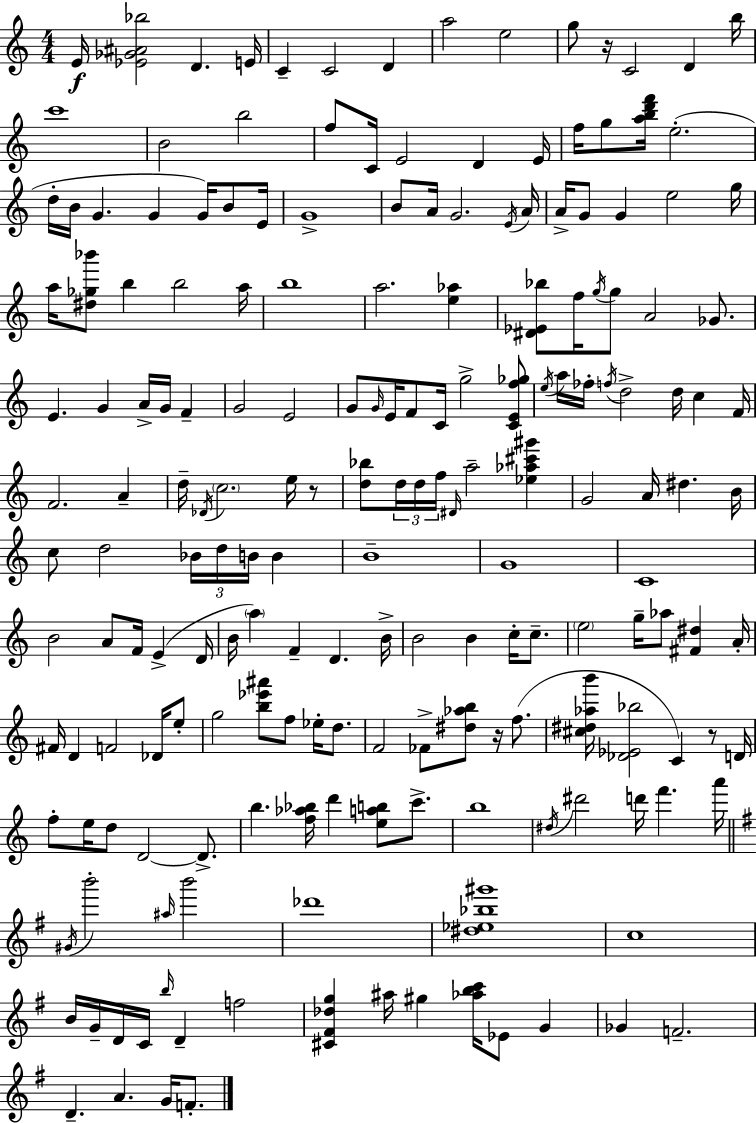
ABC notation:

X:1
T:
M:4/4
L:1/8
K:C
!f!E/2 [_E_G^A_b]4 D3 =E/2 | !tenuto!C2 C4 D2 | a4 e4 | g z/2 C4 D2 b/2 |
c'8 | B4 b4 | f C/2 E4 D2 E/2 | f/2 g [abd'f']/2 (.e6 |
.d/2 B/2 G3 G2 G/2) B E/2 | !accent!G8 | B A/2 G6 {/E/2} A/2 | !accent!A/2 G G2 e4 g/2 |
a/2 [^d_g_b'] =b2 =b4 a/2 | b8 | a6 [e_a]2 | [^D_E_b] f/2 {/g/2} g A4 _G3/2 |
E3 G2 !accent!A/2 G/2 !tenuto!F2 | G4 E4 | G {G/2} E/2 F C/2 !accent!g4 [CEf_g] | {/e/2} a/2 ._f/2 {/=f/2} !accent!d4 d/2 c2 =F/2 |
F6 !tenuto!A2 | !tenuto!d/2 {/_D/2} c6 e/2 z | [d_b] (3d/2 d/2 f/2 {^D/2} !tenuto!a4 [_e_a^c'^g']2 | G4 A/2 ^d3 B/2 |
c d4 (3_B/2 d/2 =B/2 =B2 | !tenuto!B8 | G8 | C8 |
B4 A F/2 (!accent!E2 D/2 | B/2 a2) !tenuto!F2 D3 !accent!B/2 | B4 B2 .c/2 !tenuto!c3/2 | e4 !tenuto!g/2 _a [^F^d]2 .=A/2 |
^F/2 D2 =F4 _D/2 .e | g4 [b_e'^a'] f ._e/2 d3/2 | F4 !accent!_F [^d_ab] z/2 (=f3/2 | [^c^d_ab']/2 [_D_E_b]4 =C2) z =D/2 |
.f e/2 d D4- !accent!D3/2 | b3 [f_a_b]/2 d'2 [e=a=b] !accent!c'3/2 | b8 | {/^d/2} ^d'4 =d'/2 f'3 a'/2 ||
K:G
{/^G/2} .b'4 {^a/2} b'4 | _d'8 | [^d_e_b^g']8 | c8 |
B/2 !tenuto!G/2 D/2 C/2 {b/2} !tenuto!D2 =f4 | [^CF_dg]2 ^a/2 ^g2 [_ab=c']/2 _E =G2 | _G2 !tenuto!=F6 | !tenuto!D3 A3 G/2 .=F3/2 |]